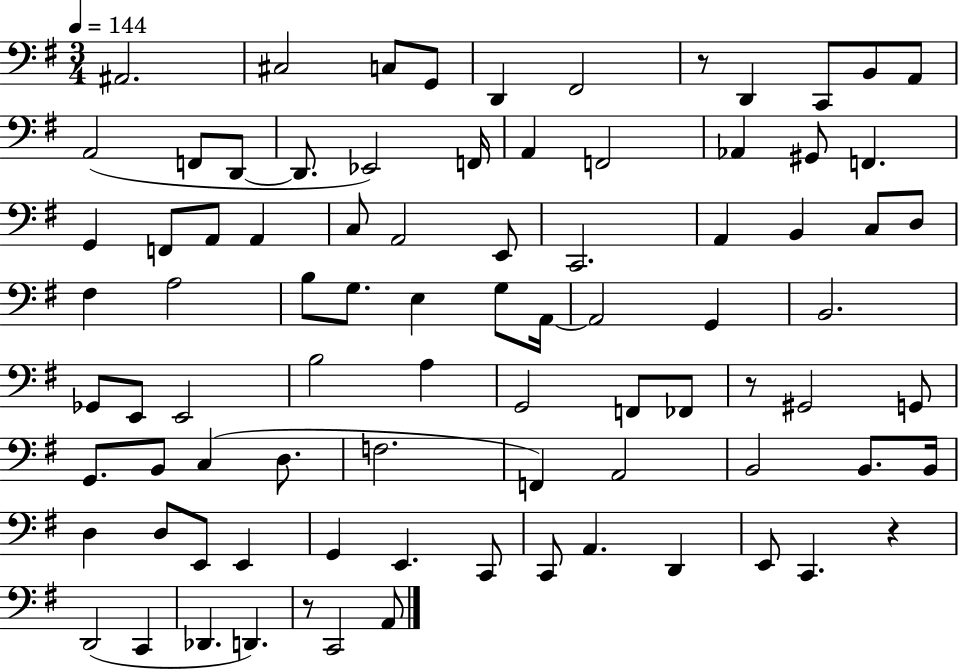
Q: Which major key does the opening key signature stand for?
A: G major